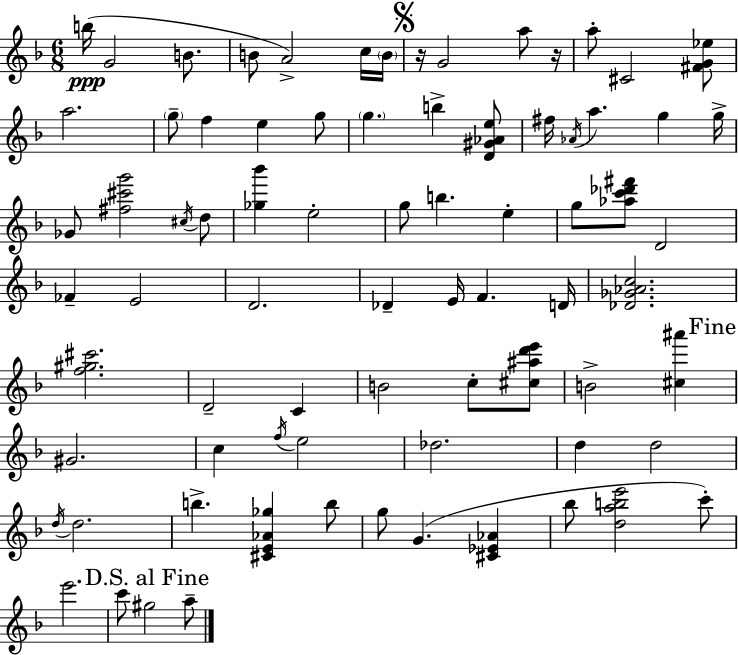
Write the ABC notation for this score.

X:1
T:
M:6/8
L:1/8
K:Dm
(!ppp!=b/2 G4 =B3/2 | =B !accent!A4) c/2 =B/2 !segno!| z/2 G4 a z/2 | .a ^C4 [^FG_e] |
a6 | !tenuto!g f2 e2 g | g3 !accent!=b2 [D^G_Ae] | ^f/2 {/_A/2} =a3 g2 !accent!g/2 |
_G [^f^c'=g']4 {/^c/2} d | [_gb']2 .e4 | g =b3 .e2 | g [_ac'_d'^f'] =D4 |
!tenuto!_F2 E4 | D6 | !tenuto!_D2 E/2 F3 =D/2 | [_D_G_Ac]6 |
[f^g^c']6 | !tenuto!D4 C2 | =B4 .c [^c^ad'e'] | !accent!=B4 [^c^a']2 "^Fine"|
^G6 | c2 {/f/2} e4 | _d6 | d2 d4 |
{/d/2} d6 | !accent!=b3 [^CE_A_g]2 =b | g (G3 [^C_E_A]2 | b [da=be']4 .c') |
e'6 | c' ^g4 !tenuto!a "^D.S. al Fine"|]